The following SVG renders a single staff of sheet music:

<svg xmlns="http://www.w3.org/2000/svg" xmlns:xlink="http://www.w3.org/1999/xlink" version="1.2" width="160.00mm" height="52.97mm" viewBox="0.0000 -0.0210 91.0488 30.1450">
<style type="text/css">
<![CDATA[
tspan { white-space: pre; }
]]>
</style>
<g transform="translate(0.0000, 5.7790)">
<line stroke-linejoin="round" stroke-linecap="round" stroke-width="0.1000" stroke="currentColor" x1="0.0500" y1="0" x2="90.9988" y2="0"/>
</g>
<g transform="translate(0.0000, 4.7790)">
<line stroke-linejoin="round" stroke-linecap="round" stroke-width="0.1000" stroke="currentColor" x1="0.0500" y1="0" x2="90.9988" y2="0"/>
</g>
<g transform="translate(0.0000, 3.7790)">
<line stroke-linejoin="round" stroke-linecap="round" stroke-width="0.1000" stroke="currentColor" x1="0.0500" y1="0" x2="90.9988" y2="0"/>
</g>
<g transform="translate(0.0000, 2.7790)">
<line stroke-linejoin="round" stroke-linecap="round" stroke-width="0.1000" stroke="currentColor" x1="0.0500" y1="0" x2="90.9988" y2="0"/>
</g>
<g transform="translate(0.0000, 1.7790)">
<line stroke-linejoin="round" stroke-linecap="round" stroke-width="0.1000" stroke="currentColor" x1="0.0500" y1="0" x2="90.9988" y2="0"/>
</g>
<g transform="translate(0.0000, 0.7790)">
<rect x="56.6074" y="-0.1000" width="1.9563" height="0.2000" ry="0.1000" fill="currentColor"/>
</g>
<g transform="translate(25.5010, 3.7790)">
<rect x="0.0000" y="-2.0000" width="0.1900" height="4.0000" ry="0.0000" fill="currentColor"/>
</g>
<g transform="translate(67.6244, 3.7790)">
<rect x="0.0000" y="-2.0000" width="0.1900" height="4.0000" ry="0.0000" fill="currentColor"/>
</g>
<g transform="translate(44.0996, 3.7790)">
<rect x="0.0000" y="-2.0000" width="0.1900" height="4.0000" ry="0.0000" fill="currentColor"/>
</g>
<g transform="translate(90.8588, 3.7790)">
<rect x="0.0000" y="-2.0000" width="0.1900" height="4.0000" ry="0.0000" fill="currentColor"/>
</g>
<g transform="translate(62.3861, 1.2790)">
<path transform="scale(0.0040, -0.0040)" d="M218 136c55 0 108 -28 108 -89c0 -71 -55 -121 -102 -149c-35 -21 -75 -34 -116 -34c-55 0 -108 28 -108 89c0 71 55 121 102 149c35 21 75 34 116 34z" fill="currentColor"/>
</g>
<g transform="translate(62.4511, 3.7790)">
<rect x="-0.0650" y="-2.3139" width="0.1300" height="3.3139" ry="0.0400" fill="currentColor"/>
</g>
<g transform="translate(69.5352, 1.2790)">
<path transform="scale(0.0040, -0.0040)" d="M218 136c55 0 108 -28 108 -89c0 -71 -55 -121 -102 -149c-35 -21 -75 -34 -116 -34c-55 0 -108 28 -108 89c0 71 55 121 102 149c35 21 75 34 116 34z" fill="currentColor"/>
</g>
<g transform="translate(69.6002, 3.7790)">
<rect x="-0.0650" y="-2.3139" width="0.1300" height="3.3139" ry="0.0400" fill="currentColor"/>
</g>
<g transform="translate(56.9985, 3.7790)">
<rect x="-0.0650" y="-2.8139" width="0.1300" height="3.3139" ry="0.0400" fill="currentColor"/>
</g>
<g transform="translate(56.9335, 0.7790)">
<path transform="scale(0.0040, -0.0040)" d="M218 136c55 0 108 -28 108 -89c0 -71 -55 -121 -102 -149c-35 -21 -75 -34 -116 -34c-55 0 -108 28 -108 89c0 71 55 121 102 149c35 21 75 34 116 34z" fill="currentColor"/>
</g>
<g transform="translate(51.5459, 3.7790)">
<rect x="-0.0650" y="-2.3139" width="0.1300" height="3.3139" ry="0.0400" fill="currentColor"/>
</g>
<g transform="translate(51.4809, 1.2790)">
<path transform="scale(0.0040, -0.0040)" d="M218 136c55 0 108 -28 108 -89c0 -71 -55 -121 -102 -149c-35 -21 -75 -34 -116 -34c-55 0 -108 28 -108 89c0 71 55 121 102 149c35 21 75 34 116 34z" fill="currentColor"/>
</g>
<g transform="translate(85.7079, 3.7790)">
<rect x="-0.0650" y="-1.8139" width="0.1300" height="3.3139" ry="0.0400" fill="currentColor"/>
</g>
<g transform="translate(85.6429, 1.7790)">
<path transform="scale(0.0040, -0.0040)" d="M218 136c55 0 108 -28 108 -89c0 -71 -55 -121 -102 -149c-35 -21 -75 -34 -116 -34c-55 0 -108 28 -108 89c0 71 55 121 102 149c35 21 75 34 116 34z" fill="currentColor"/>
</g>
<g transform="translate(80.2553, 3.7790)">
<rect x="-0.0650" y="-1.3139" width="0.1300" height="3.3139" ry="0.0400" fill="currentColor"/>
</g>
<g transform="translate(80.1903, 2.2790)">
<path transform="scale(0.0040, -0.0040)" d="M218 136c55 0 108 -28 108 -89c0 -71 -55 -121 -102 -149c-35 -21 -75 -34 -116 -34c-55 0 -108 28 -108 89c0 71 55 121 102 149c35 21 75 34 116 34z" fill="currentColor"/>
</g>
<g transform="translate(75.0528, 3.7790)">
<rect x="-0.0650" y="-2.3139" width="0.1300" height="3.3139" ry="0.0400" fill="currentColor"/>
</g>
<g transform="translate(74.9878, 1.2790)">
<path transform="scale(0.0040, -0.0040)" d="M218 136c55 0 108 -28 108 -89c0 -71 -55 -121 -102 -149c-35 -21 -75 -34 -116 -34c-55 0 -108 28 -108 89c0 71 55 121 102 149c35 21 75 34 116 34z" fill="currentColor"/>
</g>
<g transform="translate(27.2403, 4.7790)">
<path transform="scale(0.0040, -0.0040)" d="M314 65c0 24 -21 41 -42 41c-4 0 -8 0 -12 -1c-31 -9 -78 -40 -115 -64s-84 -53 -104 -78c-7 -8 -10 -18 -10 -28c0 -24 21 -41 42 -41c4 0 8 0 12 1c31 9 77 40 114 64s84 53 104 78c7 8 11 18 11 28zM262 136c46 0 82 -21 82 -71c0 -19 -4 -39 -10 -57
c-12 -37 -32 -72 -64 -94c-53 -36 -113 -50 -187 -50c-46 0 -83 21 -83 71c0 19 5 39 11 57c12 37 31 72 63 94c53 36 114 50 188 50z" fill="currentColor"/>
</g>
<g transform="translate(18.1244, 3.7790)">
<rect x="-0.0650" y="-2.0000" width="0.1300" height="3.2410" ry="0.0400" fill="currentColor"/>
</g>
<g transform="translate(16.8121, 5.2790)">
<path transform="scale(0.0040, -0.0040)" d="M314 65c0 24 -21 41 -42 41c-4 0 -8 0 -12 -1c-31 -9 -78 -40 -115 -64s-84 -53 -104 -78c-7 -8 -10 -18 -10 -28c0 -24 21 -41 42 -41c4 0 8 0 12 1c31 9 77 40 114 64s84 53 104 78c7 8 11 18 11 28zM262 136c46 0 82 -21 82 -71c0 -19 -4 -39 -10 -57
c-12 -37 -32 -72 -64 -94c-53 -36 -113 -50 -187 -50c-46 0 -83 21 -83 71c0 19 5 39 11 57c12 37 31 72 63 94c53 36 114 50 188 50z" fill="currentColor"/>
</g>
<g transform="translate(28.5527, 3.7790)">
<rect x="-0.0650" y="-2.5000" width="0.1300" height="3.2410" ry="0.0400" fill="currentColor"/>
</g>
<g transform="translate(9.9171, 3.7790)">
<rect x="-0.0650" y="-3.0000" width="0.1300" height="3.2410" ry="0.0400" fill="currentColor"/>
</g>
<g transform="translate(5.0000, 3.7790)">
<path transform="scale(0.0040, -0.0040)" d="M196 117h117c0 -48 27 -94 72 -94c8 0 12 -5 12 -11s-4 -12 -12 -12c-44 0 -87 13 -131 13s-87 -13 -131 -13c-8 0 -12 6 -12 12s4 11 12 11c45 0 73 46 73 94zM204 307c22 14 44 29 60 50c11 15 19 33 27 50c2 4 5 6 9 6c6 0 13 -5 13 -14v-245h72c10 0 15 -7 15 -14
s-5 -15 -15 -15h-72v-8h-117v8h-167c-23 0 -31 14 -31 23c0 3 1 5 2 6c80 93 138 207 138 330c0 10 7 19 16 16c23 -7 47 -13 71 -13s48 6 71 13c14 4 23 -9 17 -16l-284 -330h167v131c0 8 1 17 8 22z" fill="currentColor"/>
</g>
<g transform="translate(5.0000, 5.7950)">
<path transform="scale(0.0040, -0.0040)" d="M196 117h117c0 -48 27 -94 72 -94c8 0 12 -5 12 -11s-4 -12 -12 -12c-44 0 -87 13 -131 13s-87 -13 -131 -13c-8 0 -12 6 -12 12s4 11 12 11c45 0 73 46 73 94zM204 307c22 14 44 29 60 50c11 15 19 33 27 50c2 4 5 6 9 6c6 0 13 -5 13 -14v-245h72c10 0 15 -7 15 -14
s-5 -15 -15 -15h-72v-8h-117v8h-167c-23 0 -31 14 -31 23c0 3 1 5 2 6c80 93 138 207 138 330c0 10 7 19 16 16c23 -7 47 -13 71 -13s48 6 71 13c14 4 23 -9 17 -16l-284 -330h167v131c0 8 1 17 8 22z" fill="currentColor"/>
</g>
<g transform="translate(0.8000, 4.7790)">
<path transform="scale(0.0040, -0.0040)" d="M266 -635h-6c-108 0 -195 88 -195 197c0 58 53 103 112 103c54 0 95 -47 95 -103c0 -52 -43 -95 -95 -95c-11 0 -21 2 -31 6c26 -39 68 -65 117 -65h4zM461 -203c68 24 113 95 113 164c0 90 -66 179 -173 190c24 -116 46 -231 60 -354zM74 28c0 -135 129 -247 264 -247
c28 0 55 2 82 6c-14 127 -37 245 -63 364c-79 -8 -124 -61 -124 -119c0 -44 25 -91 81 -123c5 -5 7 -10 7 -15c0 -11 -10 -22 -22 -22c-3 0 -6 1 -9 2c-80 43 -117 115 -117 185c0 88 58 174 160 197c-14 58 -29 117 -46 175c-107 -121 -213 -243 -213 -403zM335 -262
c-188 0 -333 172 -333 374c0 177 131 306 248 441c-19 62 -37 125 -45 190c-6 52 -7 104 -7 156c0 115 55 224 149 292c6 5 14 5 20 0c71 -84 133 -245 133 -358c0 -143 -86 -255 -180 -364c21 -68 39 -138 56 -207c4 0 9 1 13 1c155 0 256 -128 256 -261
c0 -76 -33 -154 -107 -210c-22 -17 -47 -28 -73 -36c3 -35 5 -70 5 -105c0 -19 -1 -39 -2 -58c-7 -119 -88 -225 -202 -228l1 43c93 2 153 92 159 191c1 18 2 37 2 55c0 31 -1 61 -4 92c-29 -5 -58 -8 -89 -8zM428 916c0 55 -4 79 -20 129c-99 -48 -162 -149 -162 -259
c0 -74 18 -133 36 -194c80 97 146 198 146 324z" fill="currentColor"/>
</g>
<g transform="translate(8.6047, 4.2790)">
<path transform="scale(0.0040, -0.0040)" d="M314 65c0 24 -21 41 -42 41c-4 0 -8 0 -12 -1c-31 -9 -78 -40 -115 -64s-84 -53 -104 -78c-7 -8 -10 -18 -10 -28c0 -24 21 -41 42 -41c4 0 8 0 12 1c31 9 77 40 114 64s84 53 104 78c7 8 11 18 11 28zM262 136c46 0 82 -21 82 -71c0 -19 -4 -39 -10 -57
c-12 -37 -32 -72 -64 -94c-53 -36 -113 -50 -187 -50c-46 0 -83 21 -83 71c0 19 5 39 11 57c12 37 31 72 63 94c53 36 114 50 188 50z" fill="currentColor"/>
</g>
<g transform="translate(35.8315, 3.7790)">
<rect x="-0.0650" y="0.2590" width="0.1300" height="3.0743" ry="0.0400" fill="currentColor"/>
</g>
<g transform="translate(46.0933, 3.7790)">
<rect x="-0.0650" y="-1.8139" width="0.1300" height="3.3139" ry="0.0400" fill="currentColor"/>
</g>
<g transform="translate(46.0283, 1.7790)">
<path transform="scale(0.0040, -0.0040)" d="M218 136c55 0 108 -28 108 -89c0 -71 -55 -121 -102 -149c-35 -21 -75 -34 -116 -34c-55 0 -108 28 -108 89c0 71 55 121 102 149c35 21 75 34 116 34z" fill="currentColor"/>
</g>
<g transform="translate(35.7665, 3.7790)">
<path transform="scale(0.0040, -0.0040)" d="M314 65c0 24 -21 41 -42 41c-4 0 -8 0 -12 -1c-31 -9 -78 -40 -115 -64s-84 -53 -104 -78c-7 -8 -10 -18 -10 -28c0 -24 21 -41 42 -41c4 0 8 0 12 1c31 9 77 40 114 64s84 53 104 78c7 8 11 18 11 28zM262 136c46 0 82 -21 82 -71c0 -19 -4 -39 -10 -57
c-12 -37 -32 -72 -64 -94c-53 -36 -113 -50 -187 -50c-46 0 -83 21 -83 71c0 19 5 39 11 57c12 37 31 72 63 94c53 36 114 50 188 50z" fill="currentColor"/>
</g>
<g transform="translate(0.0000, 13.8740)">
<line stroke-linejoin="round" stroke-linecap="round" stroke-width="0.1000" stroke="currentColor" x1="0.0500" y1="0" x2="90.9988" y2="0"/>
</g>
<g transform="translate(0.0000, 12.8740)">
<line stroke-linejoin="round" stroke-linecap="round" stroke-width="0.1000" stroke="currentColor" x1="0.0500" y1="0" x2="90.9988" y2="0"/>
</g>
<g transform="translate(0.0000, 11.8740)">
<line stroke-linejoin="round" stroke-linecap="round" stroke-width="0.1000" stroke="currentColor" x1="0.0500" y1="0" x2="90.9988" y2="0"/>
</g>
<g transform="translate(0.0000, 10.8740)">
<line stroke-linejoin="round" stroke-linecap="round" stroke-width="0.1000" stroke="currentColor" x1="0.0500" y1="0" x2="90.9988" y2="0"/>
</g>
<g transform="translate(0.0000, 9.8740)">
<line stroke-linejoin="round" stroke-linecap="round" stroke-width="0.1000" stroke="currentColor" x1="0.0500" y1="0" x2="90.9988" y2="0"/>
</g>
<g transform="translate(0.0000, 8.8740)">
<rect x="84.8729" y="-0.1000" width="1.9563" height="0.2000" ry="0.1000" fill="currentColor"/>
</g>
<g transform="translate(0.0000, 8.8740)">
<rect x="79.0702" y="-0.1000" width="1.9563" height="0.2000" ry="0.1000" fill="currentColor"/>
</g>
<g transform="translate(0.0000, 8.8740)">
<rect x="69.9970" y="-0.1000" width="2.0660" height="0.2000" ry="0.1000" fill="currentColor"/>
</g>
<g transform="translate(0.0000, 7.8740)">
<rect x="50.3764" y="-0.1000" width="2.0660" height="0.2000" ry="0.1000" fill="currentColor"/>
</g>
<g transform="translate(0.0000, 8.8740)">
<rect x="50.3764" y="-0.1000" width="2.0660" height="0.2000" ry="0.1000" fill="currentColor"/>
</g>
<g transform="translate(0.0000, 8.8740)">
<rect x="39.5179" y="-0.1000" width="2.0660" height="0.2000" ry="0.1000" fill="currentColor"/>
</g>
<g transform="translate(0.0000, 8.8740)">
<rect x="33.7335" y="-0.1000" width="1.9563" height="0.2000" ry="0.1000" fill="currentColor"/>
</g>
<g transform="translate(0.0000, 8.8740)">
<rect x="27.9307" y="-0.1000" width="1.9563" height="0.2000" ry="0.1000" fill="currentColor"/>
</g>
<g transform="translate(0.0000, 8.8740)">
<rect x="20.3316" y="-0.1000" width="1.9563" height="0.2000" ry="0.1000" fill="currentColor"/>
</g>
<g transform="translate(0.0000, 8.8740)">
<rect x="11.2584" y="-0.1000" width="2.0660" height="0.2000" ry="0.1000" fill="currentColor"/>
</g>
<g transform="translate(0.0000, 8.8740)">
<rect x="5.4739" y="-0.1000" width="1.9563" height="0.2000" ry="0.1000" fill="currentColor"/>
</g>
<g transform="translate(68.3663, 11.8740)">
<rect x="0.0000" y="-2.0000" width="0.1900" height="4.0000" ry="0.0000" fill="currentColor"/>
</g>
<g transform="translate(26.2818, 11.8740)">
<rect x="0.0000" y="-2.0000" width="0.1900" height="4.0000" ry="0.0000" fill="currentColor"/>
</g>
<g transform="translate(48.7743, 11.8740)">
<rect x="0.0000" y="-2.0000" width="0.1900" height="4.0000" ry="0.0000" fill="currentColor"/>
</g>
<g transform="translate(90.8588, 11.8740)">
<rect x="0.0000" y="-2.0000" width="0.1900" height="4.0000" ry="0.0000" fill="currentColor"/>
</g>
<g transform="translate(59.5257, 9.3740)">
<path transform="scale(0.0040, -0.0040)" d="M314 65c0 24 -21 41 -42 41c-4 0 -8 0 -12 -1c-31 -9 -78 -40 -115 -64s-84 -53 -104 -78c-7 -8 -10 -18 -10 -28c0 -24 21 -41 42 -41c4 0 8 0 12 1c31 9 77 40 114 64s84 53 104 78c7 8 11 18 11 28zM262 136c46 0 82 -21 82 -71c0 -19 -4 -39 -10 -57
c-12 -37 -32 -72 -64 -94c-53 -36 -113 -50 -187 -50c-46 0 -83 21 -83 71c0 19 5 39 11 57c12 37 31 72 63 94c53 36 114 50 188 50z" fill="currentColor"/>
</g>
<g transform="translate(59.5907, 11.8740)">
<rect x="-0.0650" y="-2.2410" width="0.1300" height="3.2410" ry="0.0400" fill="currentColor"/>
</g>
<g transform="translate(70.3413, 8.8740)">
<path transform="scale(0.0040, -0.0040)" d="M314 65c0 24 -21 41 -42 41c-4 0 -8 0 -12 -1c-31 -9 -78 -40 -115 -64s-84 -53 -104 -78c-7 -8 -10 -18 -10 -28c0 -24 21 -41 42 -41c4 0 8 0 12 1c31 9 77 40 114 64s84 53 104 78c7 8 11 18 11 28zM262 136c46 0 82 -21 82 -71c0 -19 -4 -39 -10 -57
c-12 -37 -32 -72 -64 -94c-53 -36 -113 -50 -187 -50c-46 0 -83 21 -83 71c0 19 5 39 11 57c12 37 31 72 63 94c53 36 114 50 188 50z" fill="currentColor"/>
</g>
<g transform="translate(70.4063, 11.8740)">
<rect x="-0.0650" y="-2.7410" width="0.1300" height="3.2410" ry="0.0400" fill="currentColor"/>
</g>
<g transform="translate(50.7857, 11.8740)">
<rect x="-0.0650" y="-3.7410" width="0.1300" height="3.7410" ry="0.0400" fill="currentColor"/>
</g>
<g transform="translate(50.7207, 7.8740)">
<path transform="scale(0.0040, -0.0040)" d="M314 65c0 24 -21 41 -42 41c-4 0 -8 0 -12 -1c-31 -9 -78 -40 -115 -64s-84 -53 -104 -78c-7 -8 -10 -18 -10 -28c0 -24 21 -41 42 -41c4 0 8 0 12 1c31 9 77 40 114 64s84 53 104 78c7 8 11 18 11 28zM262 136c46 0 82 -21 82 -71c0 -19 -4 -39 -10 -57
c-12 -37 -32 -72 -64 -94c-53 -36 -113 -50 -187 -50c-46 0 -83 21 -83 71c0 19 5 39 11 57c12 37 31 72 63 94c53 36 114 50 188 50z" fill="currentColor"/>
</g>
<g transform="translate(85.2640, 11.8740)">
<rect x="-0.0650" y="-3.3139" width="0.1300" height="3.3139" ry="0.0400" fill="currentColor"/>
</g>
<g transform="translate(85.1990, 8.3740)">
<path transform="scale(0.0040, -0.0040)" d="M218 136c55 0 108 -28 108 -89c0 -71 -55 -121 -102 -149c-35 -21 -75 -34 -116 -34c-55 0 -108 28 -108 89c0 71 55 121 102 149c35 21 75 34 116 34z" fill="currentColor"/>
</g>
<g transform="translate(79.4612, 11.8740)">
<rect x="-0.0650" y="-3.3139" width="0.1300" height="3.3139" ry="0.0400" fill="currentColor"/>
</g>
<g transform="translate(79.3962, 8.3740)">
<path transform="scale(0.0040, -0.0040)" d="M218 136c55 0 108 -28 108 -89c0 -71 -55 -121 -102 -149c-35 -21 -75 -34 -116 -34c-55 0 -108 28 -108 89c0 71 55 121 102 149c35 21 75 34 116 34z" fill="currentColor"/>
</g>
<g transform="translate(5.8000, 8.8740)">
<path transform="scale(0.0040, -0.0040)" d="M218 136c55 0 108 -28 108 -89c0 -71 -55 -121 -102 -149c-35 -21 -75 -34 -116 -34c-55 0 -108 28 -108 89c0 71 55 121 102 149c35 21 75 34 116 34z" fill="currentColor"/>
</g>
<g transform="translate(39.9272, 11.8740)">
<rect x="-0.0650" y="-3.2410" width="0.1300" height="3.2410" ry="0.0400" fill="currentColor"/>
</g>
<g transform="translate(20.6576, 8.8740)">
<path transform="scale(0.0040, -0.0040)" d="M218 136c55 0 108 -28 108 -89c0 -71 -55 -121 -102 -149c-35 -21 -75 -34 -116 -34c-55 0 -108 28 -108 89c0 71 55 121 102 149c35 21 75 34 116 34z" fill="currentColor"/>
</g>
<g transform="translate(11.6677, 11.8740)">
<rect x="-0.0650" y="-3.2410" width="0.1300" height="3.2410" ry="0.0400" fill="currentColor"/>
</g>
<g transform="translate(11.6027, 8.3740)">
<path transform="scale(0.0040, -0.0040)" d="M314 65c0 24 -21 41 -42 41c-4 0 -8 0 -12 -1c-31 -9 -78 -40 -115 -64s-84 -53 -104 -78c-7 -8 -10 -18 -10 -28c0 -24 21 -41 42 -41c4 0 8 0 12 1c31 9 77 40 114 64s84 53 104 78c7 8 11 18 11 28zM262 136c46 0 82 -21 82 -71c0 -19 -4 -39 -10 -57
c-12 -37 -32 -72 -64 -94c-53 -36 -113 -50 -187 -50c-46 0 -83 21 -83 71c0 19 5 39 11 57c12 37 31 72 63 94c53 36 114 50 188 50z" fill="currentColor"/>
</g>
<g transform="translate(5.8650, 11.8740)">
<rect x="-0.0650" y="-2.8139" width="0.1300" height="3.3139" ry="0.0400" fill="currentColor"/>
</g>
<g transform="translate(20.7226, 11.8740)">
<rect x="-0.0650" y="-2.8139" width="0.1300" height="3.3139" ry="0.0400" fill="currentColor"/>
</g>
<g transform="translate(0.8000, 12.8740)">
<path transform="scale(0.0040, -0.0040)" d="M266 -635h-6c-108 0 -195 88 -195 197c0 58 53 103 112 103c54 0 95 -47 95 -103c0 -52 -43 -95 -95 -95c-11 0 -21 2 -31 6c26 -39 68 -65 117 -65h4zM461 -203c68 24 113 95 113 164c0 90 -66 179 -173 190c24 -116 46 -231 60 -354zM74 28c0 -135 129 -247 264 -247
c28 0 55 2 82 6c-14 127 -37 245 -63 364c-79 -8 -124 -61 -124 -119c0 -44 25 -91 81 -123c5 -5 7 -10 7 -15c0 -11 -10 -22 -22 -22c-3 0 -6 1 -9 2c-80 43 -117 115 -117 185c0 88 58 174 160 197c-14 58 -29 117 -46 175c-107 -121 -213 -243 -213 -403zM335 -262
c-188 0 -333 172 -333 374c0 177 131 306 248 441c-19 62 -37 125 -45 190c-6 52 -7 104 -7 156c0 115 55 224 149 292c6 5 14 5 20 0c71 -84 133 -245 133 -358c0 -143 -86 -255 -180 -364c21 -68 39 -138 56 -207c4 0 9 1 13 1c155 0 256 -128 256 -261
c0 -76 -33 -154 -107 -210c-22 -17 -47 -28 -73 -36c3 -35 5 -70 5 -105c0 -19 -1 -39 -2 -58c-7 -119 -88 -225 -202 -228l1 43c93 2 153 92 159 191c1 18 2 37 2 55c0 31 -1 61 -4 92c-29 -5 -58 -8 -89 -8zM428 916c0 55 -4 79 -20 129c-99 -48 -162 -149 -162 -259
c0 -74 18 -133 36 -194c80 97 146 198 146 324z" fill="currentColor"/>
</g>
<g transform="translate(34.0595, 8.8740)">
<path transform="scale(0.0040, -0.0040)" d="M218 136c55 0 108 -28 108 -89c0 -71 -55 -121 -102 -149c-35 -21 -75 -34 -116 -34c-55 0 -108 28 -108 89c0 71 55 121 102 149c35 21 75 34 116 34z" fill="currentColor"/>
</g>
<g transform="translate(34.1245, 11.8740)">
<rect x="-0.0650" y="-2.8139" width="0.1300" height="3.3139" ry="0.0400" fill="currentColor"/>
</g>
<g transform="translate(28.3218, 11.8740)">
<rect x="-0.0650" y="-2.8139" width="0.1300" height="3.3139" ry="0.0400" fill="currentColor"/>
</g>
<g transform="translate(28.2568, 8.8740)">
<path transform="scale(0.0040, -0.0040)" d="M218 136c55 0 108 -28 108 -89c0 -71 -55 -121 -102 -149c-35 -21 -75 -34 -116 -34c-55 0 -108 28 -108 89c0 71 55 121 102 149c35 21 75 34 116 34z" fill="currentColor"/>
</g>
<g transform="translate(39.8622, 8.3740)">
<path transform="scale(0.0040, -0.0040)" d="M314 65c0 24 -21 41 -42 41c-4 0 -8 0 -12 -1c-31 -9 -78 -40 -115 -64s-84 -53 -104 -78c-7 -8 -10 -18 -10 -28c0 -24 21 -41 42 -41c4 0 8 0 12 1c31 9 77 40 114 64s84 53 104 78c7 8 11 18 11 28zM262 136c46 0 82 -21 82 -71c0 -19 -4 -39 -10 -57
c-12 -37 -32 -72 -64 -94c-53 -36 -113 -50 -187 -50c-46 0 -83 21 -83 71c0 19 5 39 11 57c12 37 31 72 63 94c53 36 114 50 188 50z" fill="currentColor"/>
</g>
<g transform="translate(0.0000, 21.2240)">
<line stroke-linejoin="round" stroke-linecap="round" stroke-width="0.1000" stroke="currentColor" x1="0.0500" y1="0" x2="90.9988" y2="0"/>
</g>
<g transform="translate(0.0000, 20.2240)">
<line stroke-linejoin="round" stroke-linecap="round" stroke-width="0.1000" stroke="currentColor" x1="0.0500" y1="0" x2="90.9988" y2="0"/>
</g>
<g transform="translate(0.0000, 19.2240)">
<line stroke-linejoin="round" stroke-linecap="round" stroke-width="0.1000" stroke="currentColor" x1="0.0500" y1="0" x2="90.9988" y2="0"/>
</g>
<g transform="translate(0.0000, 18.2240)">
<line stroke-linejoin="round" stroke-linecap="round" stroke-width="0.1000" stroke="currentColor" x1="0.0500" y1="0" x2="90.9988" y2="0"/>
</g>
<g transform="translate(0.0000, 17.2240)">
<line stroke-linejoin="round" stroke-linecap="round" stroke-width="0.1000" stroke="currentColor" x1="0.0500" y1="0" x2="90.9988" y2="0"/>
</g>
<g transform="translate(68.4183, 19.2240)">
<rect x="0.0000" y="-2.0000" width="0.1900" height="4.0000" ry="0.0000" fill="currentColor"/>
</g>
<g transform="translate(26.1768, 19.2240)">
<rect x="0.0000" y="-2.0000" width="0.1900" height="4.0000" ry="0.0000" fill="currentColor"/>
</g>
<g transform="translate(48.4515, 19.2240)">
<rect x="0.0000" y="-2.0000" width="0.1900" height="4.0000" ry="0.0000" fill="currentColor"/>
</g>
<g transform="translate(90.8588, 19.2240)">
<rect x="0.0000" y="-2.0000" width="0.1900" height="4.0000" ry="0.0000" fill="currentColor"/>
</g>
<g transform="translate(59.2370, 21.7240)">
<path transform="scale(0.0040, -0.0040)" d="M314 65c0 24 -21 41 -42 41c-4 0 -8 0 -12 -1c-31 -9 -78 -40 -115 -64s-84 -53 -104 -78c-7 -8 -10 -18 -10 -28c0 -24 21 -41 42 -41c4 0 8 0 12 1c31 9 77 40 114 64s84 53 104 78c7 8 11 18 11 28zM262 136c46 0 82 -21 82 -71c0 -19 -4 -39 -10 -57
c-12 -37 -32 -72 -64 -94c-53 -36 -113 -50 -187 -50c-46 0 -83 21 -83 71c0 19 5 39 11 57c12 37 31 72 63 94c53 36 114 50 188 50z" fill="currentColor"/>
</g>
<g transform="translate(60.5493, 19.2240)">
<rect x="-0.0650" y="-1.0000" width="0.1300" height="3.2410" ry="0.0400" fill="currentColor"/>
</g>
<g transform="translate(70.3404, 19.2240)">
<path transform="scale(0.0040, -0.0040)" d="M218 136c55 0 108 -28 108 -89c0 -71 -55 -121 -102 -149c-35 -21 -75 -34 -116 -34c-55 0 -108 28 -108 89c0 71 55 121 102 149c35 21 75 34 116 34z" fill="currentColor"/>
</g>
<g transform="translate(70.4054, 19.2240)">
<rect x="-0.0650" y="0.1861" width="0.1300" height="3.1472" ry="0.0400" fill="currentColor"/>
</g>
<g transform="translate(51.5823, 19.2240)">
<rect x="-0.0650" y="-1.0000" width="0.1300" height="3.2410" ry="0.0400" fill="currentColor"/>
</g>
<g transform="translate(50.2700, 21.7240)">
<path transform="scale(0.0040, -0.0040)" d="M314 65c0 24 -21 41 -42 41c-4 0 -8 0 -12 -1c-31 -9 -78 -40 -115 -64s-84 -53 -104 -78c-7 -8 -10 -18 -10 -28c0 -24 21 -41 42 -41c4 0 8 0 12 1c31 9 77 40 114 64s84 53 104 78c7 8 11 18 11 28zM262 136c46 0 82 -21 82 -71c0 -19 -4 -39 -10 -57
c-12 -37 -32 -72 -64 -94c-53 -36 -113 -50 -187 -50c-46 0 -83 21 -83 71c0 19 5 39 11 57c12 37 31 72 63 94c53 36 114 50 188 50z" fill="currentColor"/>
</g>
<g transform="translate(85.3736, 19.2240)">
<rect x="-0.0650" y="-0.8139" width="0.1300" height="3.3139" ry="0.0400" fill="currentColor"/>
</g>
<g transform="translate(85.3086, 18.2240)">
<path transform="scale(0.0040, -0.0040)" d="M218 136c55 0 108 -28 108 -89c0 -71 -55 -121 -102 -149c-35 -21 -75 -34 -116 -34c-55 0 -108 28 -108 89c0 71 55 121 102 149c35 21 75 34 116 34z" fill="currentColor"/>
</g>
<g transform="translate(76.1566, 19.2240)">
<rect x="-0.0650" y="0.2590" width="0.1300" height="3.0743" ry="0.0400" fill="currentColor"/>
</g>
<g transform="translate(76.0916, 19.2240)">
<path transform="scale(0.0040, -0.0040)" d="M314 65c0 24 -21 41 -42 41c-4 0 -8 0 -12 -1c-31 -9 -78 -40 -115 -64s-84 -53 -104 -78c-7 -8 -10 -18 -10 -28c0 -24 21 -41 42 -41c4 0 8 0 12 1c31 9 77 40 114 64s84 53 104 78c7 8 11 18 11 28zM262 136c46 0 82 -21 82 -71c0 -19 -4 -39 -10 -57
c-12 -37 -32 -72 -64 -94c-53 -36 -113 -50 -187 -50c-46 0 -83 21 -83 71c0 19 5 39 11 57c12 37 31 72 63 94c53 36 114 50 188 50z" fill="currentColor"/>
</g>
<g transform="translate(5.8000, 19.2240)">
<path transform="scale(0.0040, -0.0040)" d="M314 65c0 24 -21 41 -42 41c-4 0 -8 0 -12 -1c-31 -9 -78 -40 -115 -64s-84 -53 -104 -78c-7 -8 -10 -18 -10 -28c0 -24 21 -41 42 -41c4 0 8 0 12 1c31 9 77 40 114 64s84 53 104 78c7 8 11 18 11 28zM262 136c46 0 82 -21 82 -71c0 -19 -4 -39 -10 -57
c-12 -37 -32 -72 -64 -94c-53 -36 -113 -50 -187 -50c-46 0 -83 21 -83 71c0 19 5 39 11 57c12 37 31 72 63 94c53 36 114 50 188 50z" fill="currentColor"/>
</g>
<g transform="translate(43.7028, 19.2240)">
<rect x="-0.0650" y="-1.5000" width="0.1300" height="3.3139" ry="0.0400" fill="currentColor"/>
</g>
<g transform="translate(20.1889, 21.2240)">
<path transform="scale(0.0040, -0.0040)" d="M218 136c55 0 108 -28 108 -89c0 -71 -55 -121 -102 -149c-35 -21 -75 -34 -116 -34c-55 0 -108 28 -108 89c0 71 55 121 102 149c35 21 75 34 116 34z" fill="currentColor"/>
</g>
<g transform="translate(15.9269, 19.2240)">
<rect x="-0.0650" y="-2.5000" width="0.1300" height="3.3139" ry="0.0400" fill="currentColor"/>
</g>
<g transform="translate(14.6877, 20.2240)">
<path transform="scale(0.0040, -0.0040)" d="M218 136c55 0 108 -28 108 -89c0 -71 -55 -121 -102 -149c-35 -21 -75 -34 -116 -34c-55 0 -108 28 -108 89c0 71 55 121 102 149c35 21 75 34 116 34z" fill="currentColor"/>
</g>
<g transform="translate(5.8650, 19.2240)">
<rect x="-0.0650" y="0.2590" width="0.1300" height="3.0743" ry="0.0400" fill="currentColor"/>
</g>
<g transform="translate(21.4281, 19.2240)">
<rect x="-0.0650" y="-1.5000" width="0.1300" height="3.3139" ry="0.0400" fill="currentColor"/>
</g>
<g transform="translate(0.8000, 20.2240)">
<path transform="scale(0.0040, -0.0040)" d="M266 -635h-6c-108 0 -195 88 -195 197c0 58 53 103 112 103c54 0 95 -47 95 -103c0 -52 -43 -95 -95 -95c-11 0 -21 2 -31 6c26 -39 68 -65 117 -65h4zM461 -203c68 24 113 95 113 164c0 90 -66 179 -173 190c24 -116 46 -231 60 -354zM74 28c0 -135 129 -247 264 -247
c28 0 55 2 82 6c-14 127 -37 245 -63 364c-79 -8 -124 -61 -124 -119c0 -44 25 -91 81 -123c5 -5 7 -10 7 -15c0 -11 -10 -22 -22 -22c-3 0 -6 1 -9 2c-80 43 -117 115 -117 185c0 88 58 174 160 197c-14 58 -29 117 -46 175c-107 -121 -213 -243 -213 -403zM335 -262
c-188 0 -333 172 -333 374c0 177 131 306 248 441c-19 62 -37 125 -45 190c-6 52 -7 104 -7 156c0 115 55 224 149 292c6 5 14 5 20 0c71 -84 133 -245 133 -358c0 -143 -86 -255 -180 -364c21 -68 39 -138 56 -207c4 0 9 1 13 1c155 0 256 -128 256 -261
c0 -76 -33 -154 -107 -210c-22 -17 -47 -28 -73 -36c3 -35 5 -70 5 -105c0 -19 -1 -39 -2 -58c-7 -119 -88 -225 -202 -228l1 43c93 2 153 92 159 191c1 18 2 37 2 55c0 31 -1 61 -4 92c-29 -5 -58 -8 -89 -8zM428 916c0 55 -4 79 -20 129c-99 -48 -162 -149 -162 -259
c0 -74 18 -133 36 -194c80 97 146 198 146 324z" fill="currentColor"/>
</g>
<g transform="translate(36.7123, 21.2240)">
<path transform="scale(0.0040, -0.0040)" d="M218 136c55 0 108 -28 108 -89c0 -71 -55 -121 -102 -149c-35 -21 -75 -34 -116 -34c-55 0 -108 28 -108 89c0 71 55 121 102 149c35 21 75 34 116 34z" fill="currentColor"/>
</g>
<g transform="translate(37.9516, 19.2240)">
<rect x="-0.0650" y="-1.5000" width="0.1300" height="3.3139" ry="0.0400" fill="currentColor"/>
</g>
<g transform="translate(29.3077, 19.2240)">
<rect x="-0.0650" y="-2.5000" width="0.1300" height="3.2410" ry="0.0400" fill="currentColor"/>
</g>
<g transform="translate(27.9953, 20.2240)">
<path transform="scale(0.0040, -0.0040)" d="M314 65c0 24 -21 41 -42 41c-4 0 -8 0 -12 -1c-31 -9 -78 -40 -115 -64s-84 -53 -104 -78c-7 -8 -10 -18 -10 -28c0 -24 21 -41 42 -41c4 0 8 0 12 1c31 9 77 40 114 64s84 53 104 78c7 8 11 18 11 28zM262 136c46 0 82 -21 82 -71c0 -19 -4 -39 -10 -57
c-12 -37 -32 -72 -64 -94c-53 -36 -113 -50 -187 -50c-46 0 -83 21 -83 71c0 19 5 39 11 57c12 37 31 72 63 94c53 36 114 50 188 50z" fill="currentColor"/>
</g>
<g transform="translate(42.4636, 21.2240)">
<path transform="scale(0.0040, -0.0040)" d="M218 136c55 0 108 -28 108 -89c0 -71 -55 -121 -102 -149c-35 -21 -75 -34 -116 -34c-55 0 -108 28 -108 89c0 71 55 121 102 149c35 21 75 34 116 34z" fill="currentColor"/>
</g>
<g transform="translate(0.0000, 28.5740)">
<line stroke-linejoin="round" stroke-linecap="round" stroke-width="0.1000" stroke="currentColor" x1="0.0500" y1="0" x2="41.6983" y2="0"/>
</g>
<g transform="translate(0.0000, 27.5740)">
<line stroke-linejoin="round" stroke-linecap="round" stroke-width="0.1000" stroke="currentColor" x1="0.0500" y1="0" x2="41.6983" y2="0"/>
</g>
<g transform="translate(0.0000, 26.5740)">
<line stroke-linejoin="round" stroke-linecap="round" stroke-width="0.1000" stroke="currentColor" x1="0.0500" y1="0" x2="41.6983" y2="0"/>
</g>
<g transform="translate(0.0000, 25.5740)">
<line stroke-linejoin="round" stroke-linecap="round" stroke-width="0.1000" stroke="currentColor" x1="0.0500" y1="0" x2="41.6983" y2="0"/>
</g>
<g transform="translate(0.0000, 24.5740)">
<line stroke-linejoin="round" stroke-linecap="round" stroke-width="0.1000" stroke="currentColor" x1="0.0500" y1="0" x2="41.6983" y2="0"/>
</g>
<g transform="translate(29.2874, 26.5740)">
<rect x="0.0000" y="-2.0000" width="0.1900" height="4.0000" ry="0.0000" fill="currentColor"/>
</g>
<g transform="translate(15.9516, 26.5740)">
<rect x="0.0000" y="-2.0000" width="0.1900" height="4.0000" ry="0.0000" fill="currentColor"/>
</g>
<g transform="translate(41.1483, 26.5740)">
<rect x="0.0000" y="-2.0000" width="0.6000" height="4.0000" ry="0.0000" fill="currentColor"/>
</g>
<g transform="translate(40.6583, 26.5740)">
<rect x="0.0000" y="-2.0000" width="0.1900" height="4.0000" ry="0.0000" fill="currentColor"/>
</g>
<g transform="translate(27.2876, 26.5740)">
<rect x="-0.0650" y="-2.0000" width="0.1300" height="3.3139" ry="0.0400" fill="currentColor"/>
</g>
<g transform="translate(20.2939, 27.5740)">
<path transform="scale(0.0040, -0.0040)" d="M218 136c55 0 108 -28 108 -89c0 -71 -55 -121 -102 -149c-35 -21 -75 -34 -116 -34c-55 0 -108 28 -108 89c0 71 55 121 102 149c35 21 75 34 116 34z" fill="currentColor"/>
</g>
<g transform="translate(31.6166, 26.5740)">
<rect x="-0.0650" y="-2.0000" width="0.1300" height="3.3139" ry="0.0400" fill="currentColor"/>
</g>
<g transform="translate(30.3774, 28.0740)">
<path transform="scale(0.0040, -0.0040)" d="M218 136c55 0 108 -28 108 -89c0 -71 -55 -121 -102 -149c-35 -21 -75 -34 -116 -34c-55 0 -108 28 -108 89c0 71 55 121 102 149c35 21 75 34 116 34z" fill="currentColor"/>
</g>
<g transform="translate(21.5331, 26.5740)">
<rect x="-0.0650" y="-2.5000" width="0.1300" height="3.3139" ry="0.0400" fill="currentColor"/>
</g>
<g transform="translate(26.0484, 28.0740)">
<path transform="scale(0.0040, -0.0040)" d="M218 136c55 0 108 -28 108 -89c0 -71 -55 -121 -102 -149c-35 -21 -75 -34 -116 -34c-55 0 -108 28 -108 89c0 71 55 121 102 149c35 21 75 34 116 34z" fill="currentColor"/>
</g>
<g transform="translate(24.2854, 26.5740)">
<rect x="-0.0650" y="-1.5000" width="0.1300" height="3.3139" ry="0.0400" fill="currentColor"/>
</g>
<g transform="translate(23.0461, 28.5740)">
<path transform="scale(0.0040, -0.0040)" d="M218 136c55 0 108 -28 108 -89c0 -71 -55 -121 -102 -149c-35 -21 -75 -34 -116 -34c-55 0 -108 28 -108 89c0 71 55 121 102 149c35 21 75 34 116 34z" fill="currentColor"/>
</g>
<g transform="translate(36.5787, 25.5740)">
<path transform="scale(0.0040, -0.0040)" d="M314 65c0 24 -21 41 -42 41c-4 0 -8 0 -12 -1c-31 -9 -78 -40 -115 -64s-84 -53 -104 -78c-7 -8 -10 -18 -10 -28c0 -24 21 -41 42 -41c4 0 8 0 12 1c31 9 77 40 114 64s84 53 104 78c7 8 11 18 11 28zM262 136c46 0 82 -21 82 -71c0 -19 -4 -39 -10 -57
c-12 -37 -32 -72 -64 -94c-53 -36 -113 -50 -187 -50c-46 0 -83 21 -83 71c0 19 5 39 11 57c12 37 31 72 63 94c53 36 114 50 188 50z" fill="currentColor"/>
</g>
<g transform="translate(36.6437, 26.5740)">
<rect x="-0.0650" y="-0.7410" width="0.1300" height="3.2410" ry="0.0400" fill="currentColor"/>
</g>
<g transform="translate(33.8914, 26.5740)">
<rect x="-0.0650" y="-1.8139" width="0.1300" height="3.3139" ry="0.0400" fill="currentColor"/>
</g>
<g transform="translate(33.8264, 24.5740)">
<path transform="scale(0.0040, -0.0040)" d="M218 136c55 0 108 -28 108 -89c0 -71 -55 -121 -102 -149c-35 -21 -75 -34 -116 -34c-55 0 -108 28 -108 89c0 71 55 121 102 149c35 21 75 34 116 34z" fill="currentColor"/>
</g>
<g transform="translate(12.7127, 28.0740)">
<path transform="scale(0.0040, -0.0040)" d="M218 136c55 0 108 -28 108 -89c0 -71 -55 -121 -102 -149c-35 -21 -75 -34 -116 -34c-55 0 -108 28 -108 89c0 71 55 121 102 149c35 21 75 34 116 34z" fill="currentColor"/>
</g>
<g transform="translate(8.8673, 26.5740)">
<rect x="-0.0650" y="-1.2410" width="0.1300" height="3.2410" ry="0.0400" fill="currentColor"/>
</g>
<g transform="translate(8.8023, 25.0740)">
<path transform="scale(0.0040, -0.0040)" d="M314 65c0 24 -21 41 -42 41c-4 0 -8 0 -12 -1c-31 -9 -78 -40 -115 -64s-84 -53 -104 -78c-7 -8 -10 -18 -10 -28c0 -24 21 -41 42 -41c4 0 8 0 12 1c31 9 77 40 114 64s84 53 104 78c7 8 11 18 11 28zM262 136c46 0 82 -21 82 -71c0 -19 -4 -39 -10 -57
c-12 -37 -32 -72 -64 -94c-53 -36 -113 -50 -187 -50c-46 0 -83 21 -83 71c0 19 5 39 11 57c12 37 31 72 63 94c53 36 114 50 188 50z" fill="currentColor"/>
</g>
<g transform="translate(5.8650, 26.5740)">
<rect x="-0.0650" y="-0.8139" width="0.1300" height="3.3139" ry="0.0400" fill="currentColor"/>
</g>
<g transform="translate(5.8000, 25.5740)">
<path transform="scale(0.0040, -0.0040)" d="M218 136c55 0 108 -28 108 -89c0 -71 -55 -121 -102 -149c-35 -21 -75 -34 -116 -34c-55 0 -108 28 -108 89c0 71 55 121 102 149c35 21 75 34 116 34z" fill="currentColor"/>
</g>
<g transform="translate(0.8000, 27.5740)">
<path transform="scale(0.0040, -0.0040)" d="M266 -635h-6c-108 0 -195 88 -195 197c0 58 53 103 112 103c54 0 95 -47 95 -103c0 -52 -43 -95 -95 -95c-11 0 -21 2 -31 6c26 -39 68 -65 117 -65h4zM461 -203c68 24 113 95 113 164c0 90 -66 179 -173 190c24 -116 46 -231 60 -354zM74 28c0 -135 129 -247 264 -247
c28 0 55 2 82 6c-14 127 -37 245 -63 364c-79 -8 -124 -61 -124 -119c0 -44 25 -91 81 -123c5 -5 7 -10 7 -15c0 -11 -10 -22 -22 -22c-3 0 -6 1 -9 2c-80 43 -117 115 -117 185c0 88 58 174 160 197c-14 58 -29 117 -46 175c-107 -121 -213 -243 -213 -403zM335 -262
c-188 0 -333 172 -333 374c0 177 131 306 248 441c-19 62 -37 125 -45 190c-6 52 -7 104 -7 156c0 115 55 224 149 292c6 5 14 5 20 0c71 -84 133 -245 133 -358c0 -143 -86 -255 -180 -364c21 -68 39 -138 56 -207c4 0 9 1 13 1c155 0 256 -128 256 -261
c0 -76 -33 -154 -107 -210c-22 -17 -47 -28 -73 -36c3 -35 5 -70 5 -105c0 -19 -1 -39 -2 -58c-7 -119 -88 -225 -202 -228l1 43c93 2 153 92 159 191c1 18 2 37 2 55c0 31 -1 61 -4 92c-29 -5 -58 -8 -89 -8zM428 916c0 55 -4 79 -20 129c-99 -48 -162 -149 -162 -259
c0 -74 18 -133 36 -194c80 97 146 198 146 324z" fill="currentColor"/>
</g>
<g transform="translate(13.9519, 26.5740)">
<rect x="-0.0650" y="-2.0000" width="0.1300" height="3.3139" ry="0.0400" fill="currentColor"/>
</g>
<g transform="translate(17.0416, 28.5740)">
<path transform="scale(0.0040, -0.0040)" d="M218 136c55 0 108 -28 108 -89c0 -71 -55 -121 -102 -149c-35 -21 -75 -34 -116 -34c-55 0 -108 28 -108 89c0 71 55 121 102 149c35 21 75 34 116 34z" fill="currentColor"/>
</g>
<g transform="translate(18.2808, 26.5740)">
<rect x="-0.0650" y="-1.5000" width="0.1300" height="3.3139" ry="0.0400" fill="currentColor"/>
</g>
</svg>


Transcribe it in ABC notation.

X:1
T:
M:4/4
L:1/8
K:C
A4 F4 | G4 B4 | f2 g2 a2 g2 | g2 g2 e2 f2 |
a2 b4 a2 | a2 a2 b4 | c'4 g4 | a4 b2 b2 |
B4 G2 E2 | G4 E2 E2 | D4 D4 | B2 B4 d2 |
d2 e4 F2 | E2 G2 E2 F2 | F2 f2 d4 |]